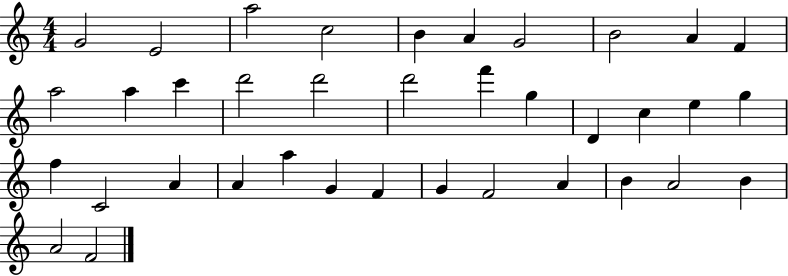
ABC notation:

X:1
T:
M:4/4
L:1/8
K:C
G4 E4 | a4 c4 | B2 A2 G4 | B4 A2 F2 |
a4 a2 c'2 | d'4 d'4 | d'4 f'2 g2 | D2 c2 e2 g2 |
f2 C4 A2 | A2 a2 G2 F2 | G2 F4 A2 | B2 A4 B2 |
A4 F4 |]